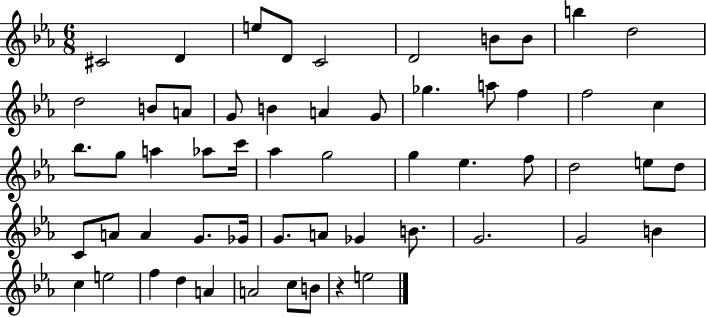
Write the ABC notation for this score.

X:1
T:
M:6/8
L:1/8
K:Eb
^C4 D2 | =e D C4 | D4 =B =B | =b2 d4 |
d4 =B =A | G =B2 =A2 G | _g3 =a f2 | f4 c2 |
b3/2 g =a2 _a c'/2 | a2 g4 | g2 e3 f | d4 =e d |
C =A =A2 G3/2 _G/2 | G3/2 =A _G2 =B3/2 | G6 | G4 =B2 |
c2 =e4 | f2 d2 =A2 | =A4 c =B | z2 =e4 |]